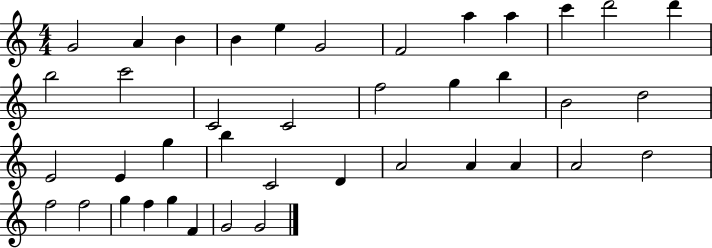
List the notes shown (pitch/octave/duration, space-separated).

G4/h A4/q B4/q B4/q E5/q G4/h F4/h A5/q A5/q C6/q D6/h D6/q B5/h C6/h C4/h C4/h F5/h G5/q B5/q B4/h D5/h E4/h E4/q G5/q B5/q C4/h D4/q A4/h A4/q A4/q A4/h D5/h F5/h F5/h G5/q F5/q G5/q F4/q G4/h G4/h